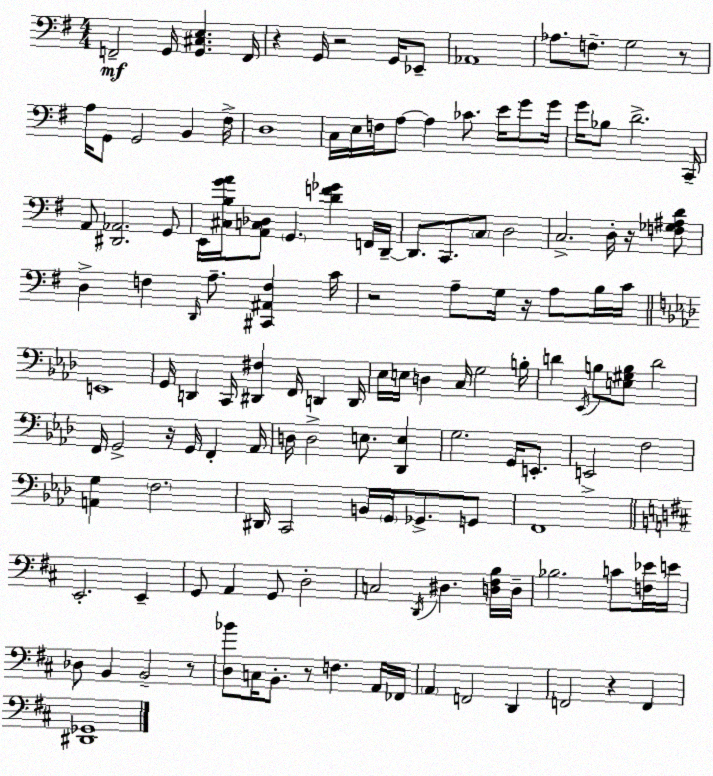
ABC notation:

X:1
T:
M:4/4
L:1/8
K:Em clef=bass
!mf!!tenuto!=F,,4 G,,/2 [G,,^C,E,]3 =F,,/2 | z2 G,,/2 z4 G,,/2 !tenuto!_E,, | _A,,8 | _A,3/2 !tenuto!=F,3/2 G,4 z |
A,/2 G,, G,,4 B,,2 !accent!F,/2 | D,8 | C,/2 E,/2 =F,/2 A,- A,2 _C3/2 E/2 G G/2 | G/2 _B, !accent!D6 !tenuto!C,,/2 |
A,, [^D,,_A,,]6 G,, | E,,/2 [^C,B,GA]/2 [A,,=C,_D,] G,,3 [=D=F_G]2 =F,,/2 !tenuto!=D,,/2- | D,,3/2 C,,3/2 C, D,4 | !accent!C,6 .D,/2 z/2 [=F,_G,^A,D] |
!accent!D,2 =F,2 {D,,/2} !tenuto!A,3/2 [^C,,^A,,=F,]2 =C/2 | z4 !tenuto!A, G,/2 z/2 A, B,/2 C/2 ||
K:Ab clef=bass
=E,,8 | G,,/2 =D,,2 C,,/2 [^D,,^F,]2 =F,,/2 =D,,2 =D,,/2 | E,/2 =E,/2 =D,2 C,/2 G,4 .=B,/2 | =D2 {/E,,/2} =B, [=E,^G,=B,] =D4 |
F,,/2 !accent!G,,4 z/2 G,,/2 .F,,2 A,,/2 | =D,/2 !accent!=D,4 =E,3/2 [_D,,=E,]2 | G,6 G,,/2 .=E,,3/2 | !accent!=E,,4 F,4 |
[=A,,G,]2 F,6 | ^D,,/2 C,,4 =B,,/2 G,,/2 !accent!_G,,3/2 =G,, | F,,8 ||
K:D clef=bass
.E,,6 !tenuto!E,,2 | G,, A,,2 G,, .D,4 | =C,4 {/D,,/2} ^D,3 [=D,F,B,]/2 !tenuto!=D,/2 | _B,6 =C [=F,_E]/2 =E/2 |
_D, B,,2 !tenuto!B,,4 z | [D,_B] =C,/2 .=B,,3/2 z =F,3 A,,/2 _F,,/2 | A,,2 =F,,4 D,,2 | =F,,4 z2 =F,,2 |
[^D,,_G,,]8 |]